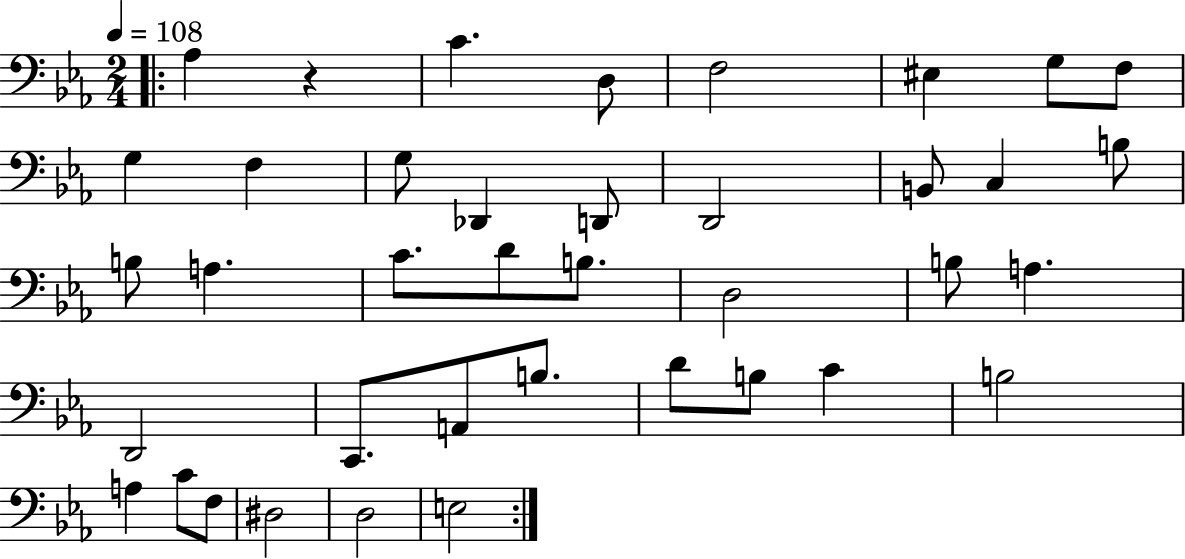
Ab3/q R/q C4/q. D3/e F3/h E#3/q G3/e F3/e G3/q F3/q G3/e Db2/q D2/e D2/h B2/e C3/q B3/e B3/e A3/q. C4/e. D4/e B3/e. D3/h B3/e A3/q. D2/h C2/e. A2/e B3/e. D4/e B3/e C4/q B3/h A3/q C4/e F3/e D#3/h D3/h E3/h